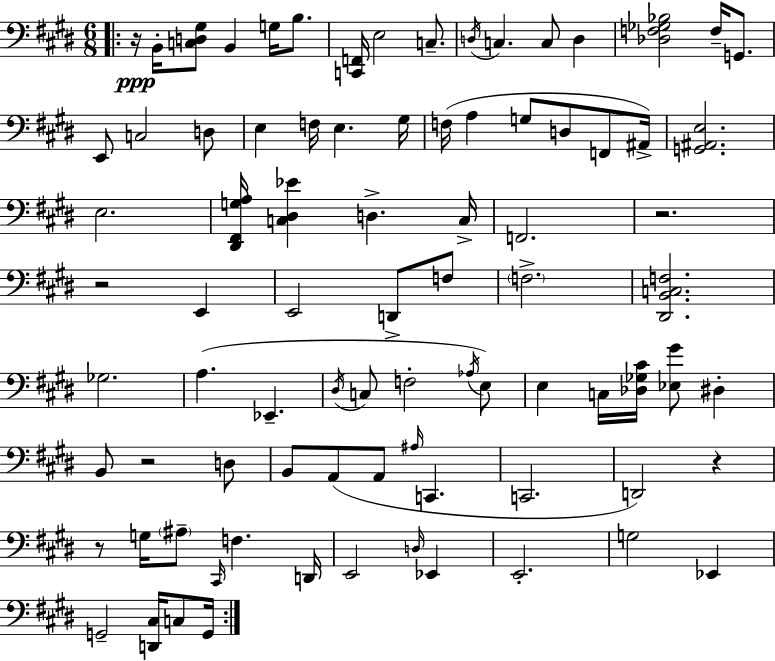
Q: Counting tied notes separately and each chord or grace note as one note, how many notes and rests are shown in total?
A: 84